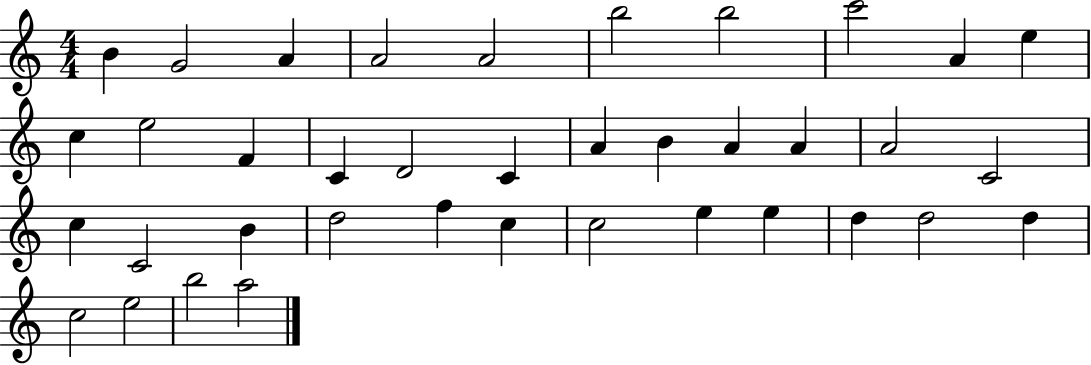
X:1
T:
M:4/4
L:1/8
K:C
B2 G4 A2 | A4 A4 | b4 b4 | c'4 A2 e2 |
c2 e4 F2 | C2 D4 C2 | A2 B2 A2 A2 | A4 C4 |
c2 C4 B2 | d4 f2 c2 | c4 e2 e2 | d2 d4 d2 |
c4 e4 | b4 a4 |]